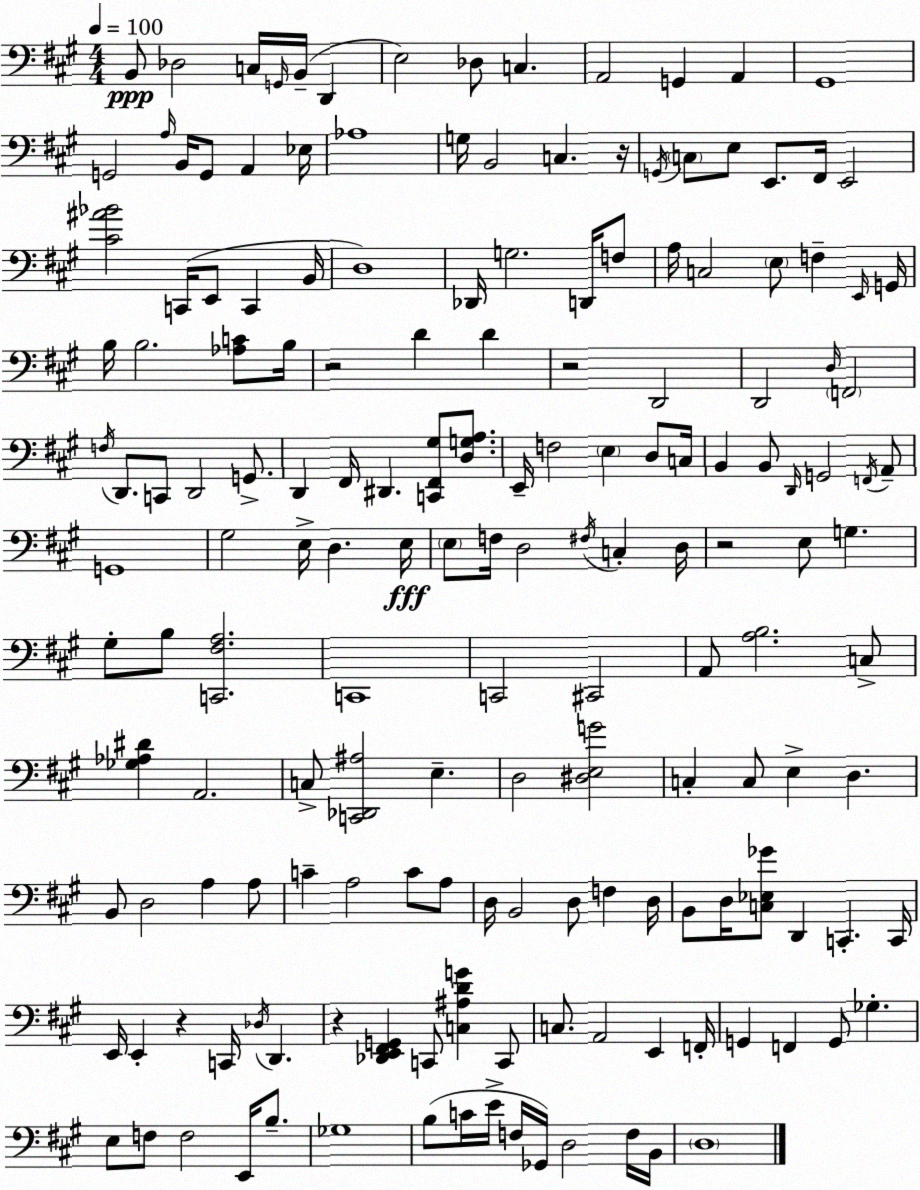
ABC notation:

X:1
T:
M:4/4
L:1/8
Q:1/4=100
K:A clef=bass
!ppp!B,, _D,4 =C,/2 {=G,,/2} (!tenuto!B,,/2 =D,,2 | E,4) _D, =C,3 | A,,4 =G,,2 A,,2 | G,,8 |
=G,,4 {A,/2} B,,/2 =G,, A,,2 _E,/2 | _A,8 | =G,/2 B,,4 =C,3 z/2 | {/=G,,/2} =C, E, E,,3/2 F,,/2 E,,4 |
[C^A_B]4 (=C,,/2 E,, =C,,2 =B,,/2 | D,8) | _D,,/2 =G,6 =D,,/2 =F, | A,/2 =C,4 E, !tenuto!=F,2 {E,,/2} =G,,/2 |
B,/2 B,6 [_A,=C] B,/2 | z4 D2 D2 | z4 D,,4 | D,,4 {D,/2} =F,,4 |
{/=F,/2} D,,3/2 =C,, D,,4 !accent!=G,,3/2 | D,,2 F,,/2 ^D,,3 [=C,,F,,G,] [=D,=G,A,]3/2 | !tenuto!E,,/2 =F,4 E,2 D, =C,/2 | B,,2 B,, {D,,/2} =G,,4 {/=F,,/2} !tenuto!A,, |
=G,,8 | G,4 !accent!E,/2 D,3 !fff!E,/2 | E, =F,/2 D,4 {/^F,/2} .=C,2 D,/2 | z4 E, =G,3 |
.G, B, [=C,,F,A,]6 | =C,,8 | =C,,4 ^C,,4 | A,, [A,B,]6 !accent!=C, |
[_G,_A,^D]2 =A,,6 | !accent!=C, [=C,,_D,,^A,]4 !tenuto!E,3 | D,4 [^D,E,=G]4 | .=C,2 =C, !accent!E,2 D,3 |
B,, D,4 A,2 A, | !tenuto!=C2 A,4 =C A, | D,/2 B,,4 D, =F,2 D,/2 | B,, D,/2 [=C,_E,_G] D,,2 .=C,,3 =C,,/2 |
E,,/2 .E,,2 z2 =C,,/2 {/_D,/2} =D,,3 | z2 [_D,,E,,F,,=G,,]2 =C,, [=C,^A,=D=G]2 =C,, | =C,3/2 A,,4 E,,2 .=F,,/2 | =G,,2 =F,,2 =G,, ._G,3 |
E, =F, =F,4 E,,/2 !tenuto!B,3/2 | _G,8 | (B, =C/2 !accent!E/2 =F,/2 _G,,/2) D,4 =F,/2 B,,/2 | D,8 |]